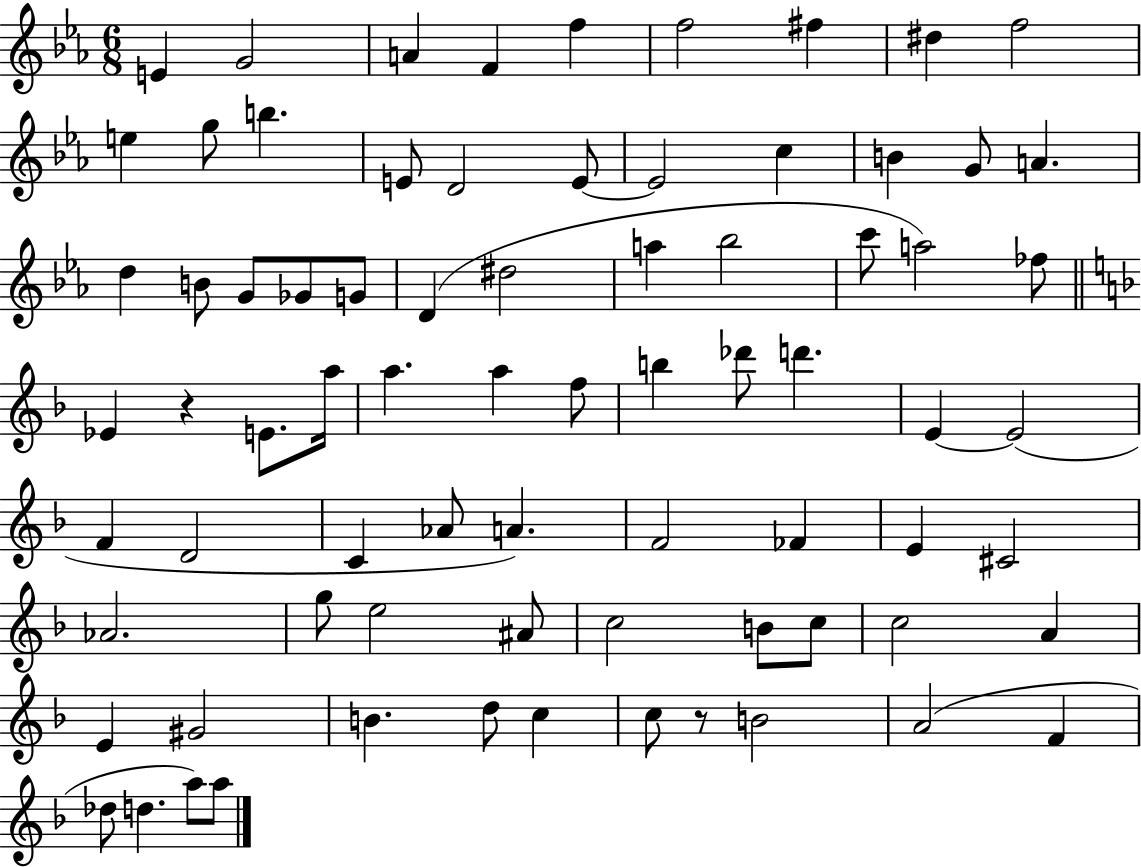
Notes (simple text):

E4/q G4/h A4/q F4/q F5/q F5/h F#5/q D#5/q F5/h E5/q G5/e B5/q. E4/e D4/h E4/e E4/h C5/q B4/q G4/e A4/q. D5/q B4/e G4/e Gb4/e G4/e D4/q D#5/h A5/q Bb5/h C6/e A5/h Fb5/e Eb4/q R/q E4/e. A5/s A5/q. A5/q F5/e B5/q Db6/e D6/q. E4/q E4/h F4/q D4/h C4/q Ab4/e A4/q. F4/h Fb4/q E4/q C#4/h Ab4/h. G5/e E5/h A#4/e C5/h B4/e C5/e C5/h A4/q E4/q G#4/h B4/q. D5/e C5/q C5/e R/e B4/h A4/h F4/q Db5/e D5/q. A5/e A5/e